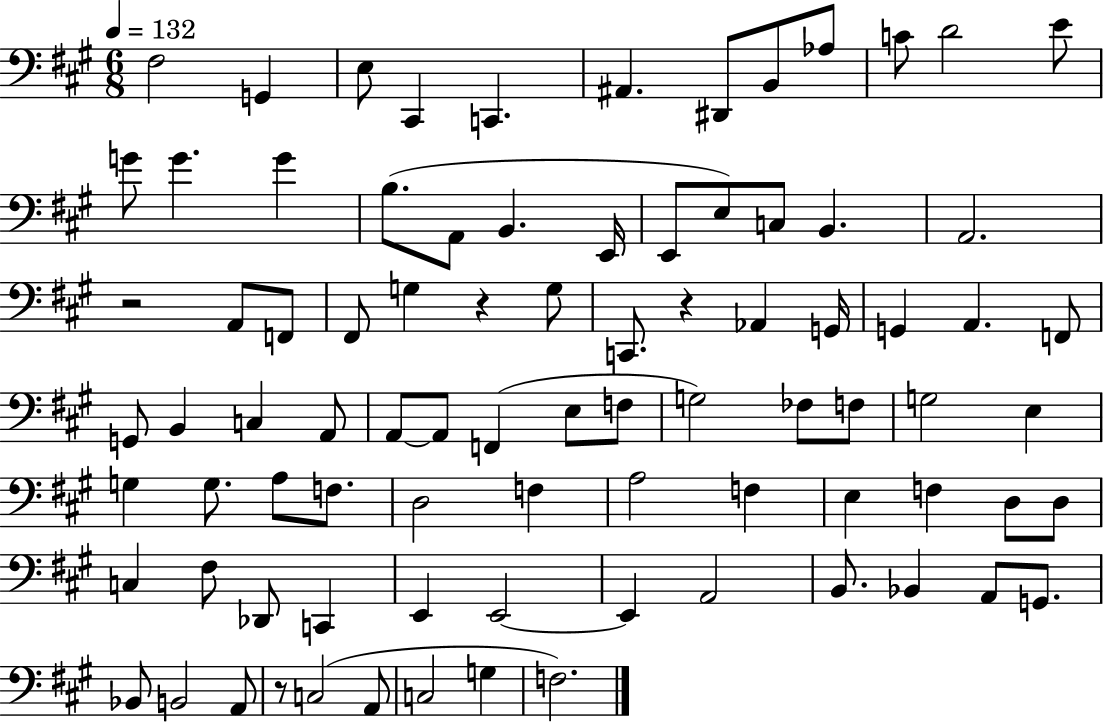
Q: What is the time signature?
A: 6/8